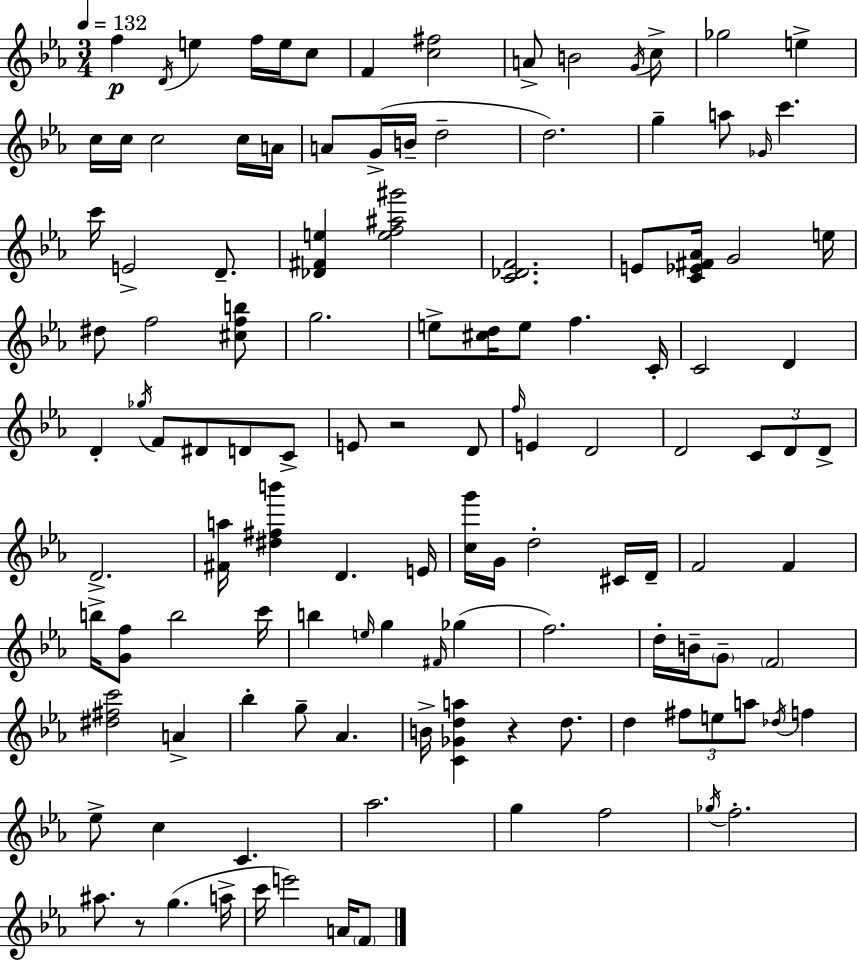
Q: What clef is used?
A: treble